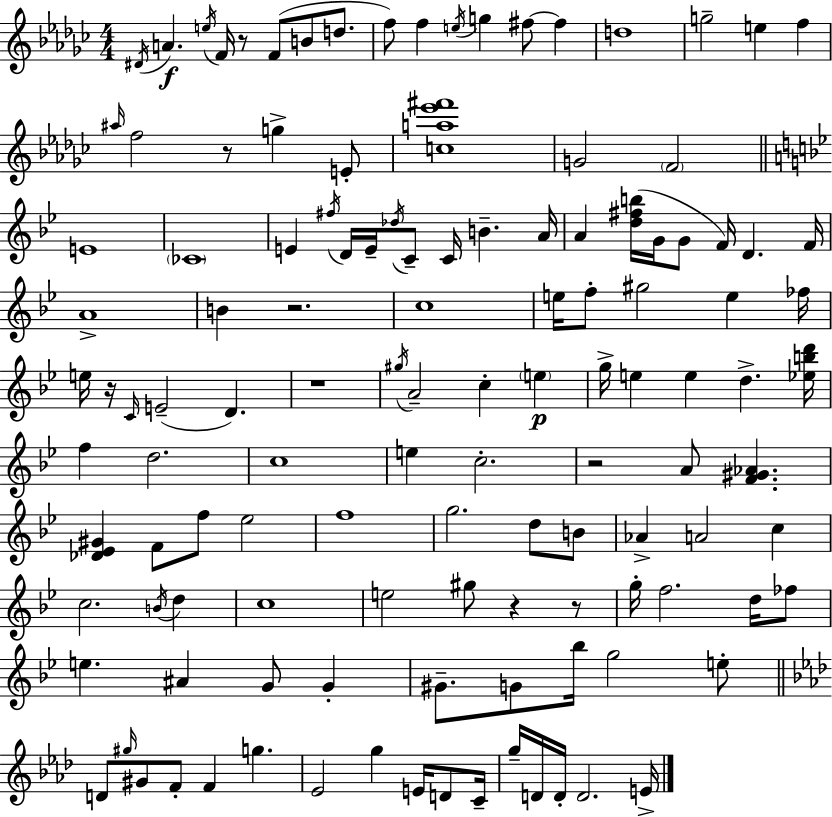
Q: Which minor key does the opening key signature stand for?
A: Eb minor